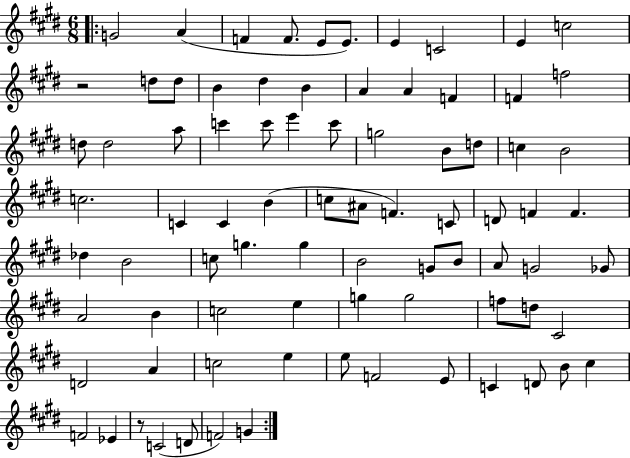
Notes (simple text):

G4/h A4/q F4/q F4/e. E4/e E4/e. E4/q C4/h E4/q C5/h R/h D5/e D5/e B4/q D#5/q B4/q A4/q A4/q F4/q F4/q F5/h D5/e D5/h A5/e C6/q C6/e E6/q C6/e G5/h B4/e D5/e C5/q B4/h C5/h. C4/q C4/q B4/q C5/e A#4/e F4/q. C4/e D4/e F4/q F4/q. Db5/q B4/h C5/e G5/q. G5/q B4/h G4/e B4/e A4/e G4/h Gb4/e A4/h B4/q C5/h E5/q G5/q G5/h F5/e D5/e C#4/h D4/h A4/q C5/h E5/q E5/e F4/h E4/e C4/q D4/e B4/e C#5/q F4/h Eb4/q R/e C4/h D4/e F4/h G4/q